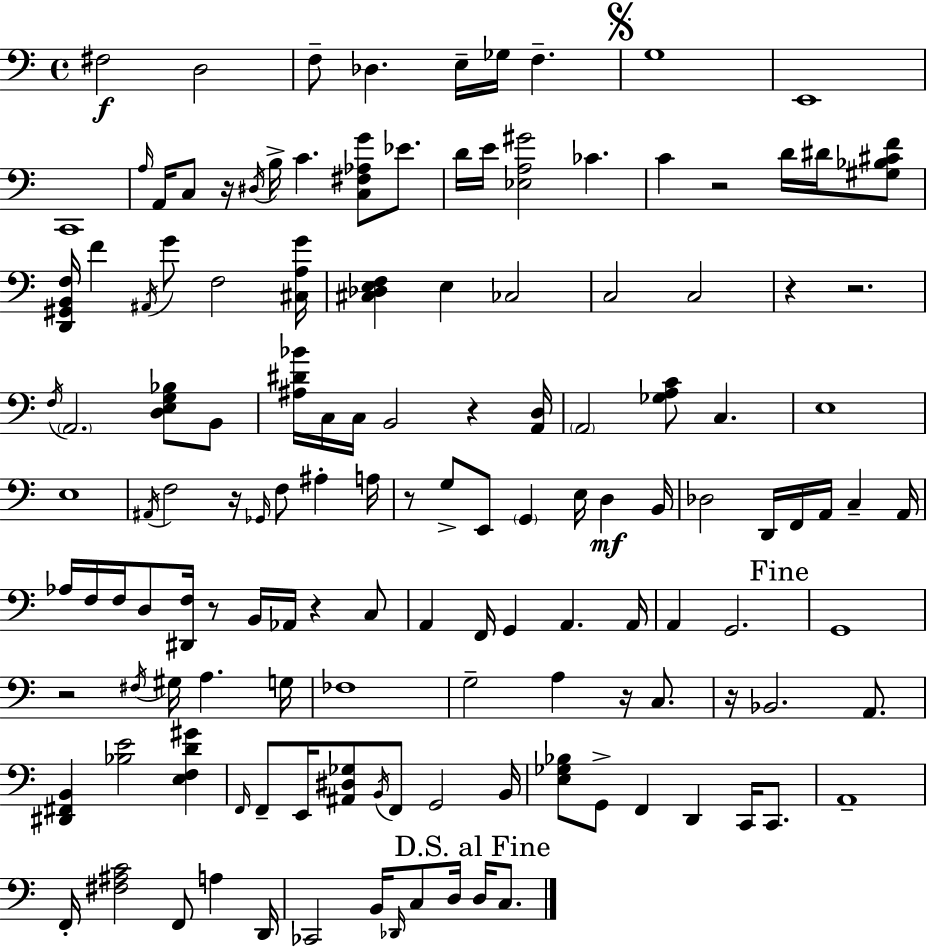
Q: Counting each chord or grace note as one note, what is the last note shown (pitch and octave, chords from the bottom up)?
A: C3